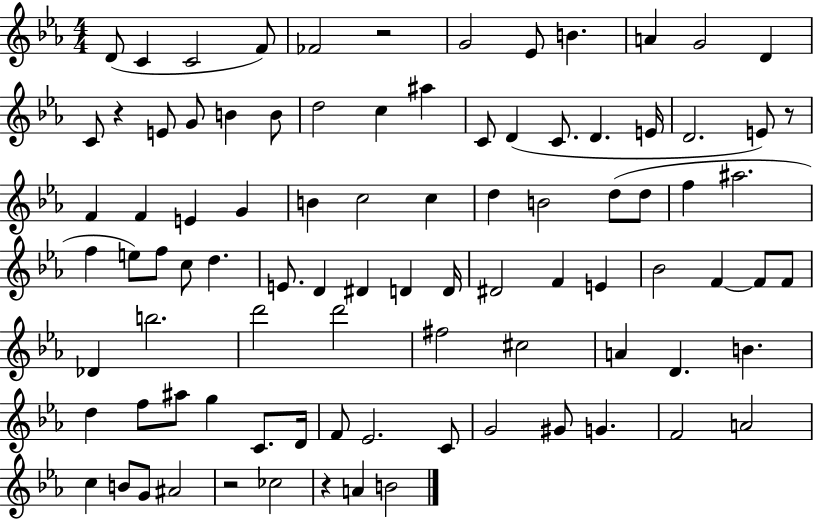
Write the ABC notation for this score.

X:1
T:
M:4/4
L:1/8
K:Eb
(D C2 C4 F) | _F4 z4 | G4 E =B3 | =A2 G4 D2 |
C z2 =E G =B2 =B | d4 c2 ^a2 | C (D2 C3/2 D3 =E/2 | D6 =E) z |
F2 F2 =E2 G2 | =B2 c4 c2 | d2 =B4 (d d | f2 ^a6 |
f2 =e) f c d3 | =E3/2 D2 ^D2 =D2 =D/2 | ^D4 F2 =E2 | B4 F2- F F |
_D2 =b6 | d'4 d'4 | ^f4 ^c4 | =A2 D3 =B3 |
d2 f ^a g2 C3/2 D/2 | F E6 C | G4 ^G =G3 | F4 =A4 |
c2 =B G ^A4 | z4 _c4 | z2 =A2 =B4 |]